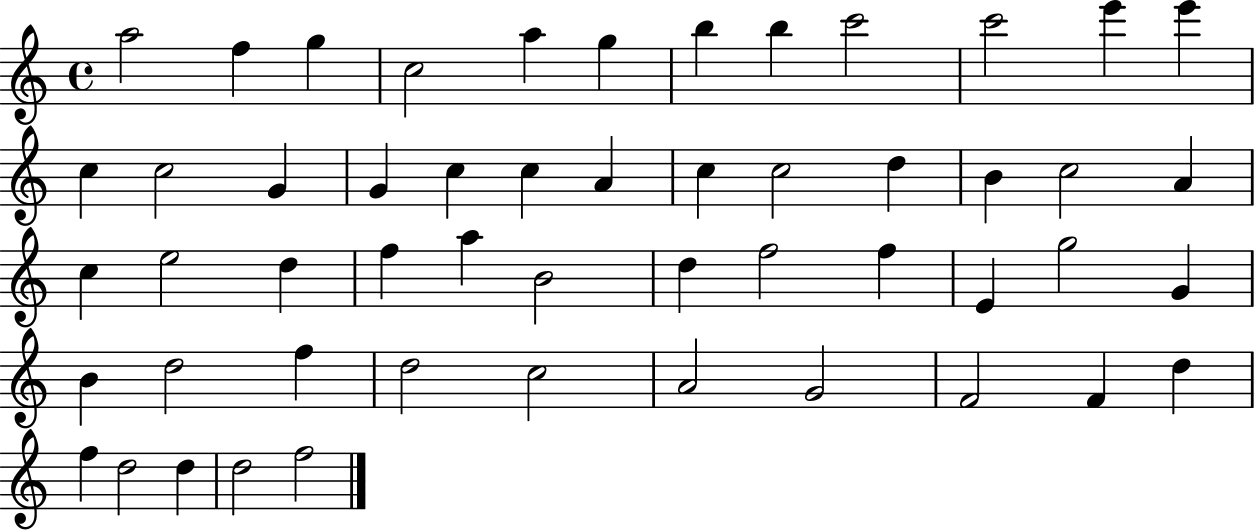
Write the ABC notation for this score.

X:1
T:
M:C
L:1/8
K:C
a4 f2 g2 | c4 a2 g2 | b2 b2 c'4 | c'4 e'2 e'2 |
c2 c4 G2 | G2 c2 c2 A2 | c2 c4 d2 | B2 c4 A2 |
c2 e4 d2 | f2 a2 B4 | d2 f4 f2 | E2 g4 G2 |
B2 d4 f2 | d4 c4 | A4 G4 | F4 F2 d2 |
f2 d4 d2 | d4 f4 |]